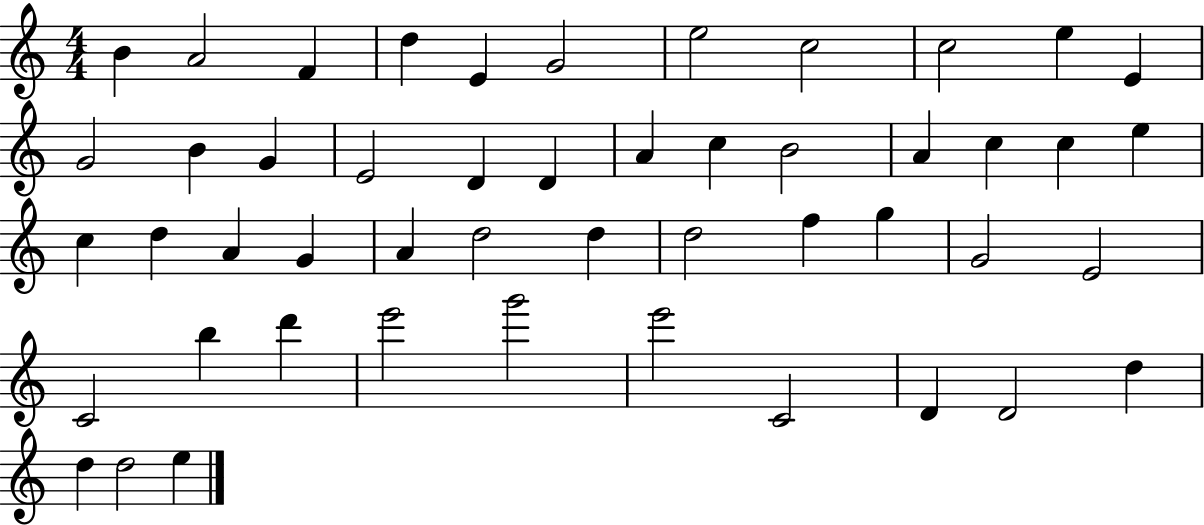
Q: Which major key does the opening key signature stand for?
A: C major